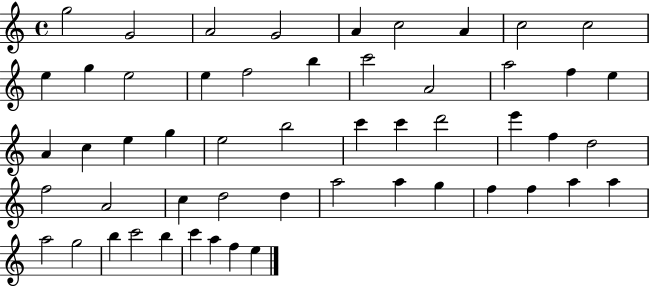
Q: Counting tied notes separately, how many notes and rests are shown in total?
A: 53